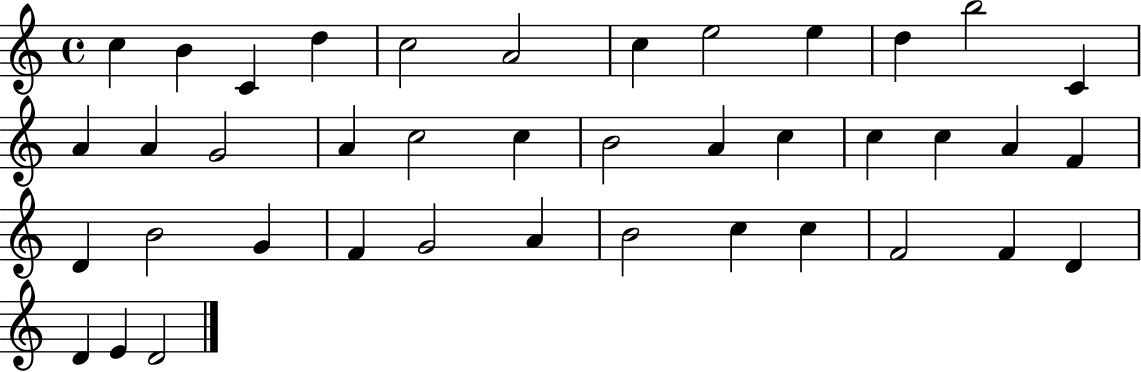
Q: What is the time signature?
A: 4/4